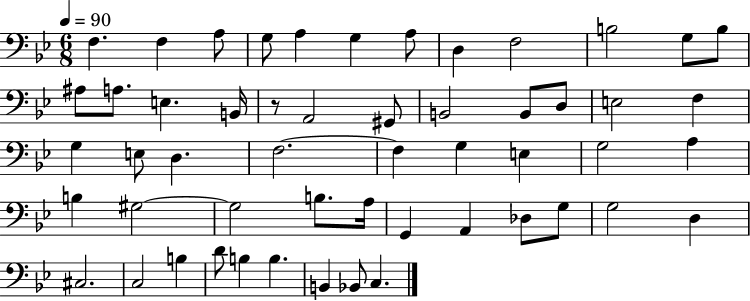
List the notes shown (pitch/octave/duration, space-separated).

F3/q. F3/q A3/e G3/e A3/q G3/q A3/e D3/q F3/h B3/h G3/e B3/e A#3/e A3/e. E3/q. B2/s R/e A2/h G#2/e B2/h B2/e D3/e E3/h F3/q G3/q E3/e D3/q. F3/h. F3/q G3/q E3/q G3/h A3/q B3/q G#3/h G#3/h B3/e. A3/s G2/q A2/q Db3/e G3/e G3/h D3/q C#3/h. C3/h B3/q D4/e B3/q B3/q. B2/q Bb2/e C3/q.